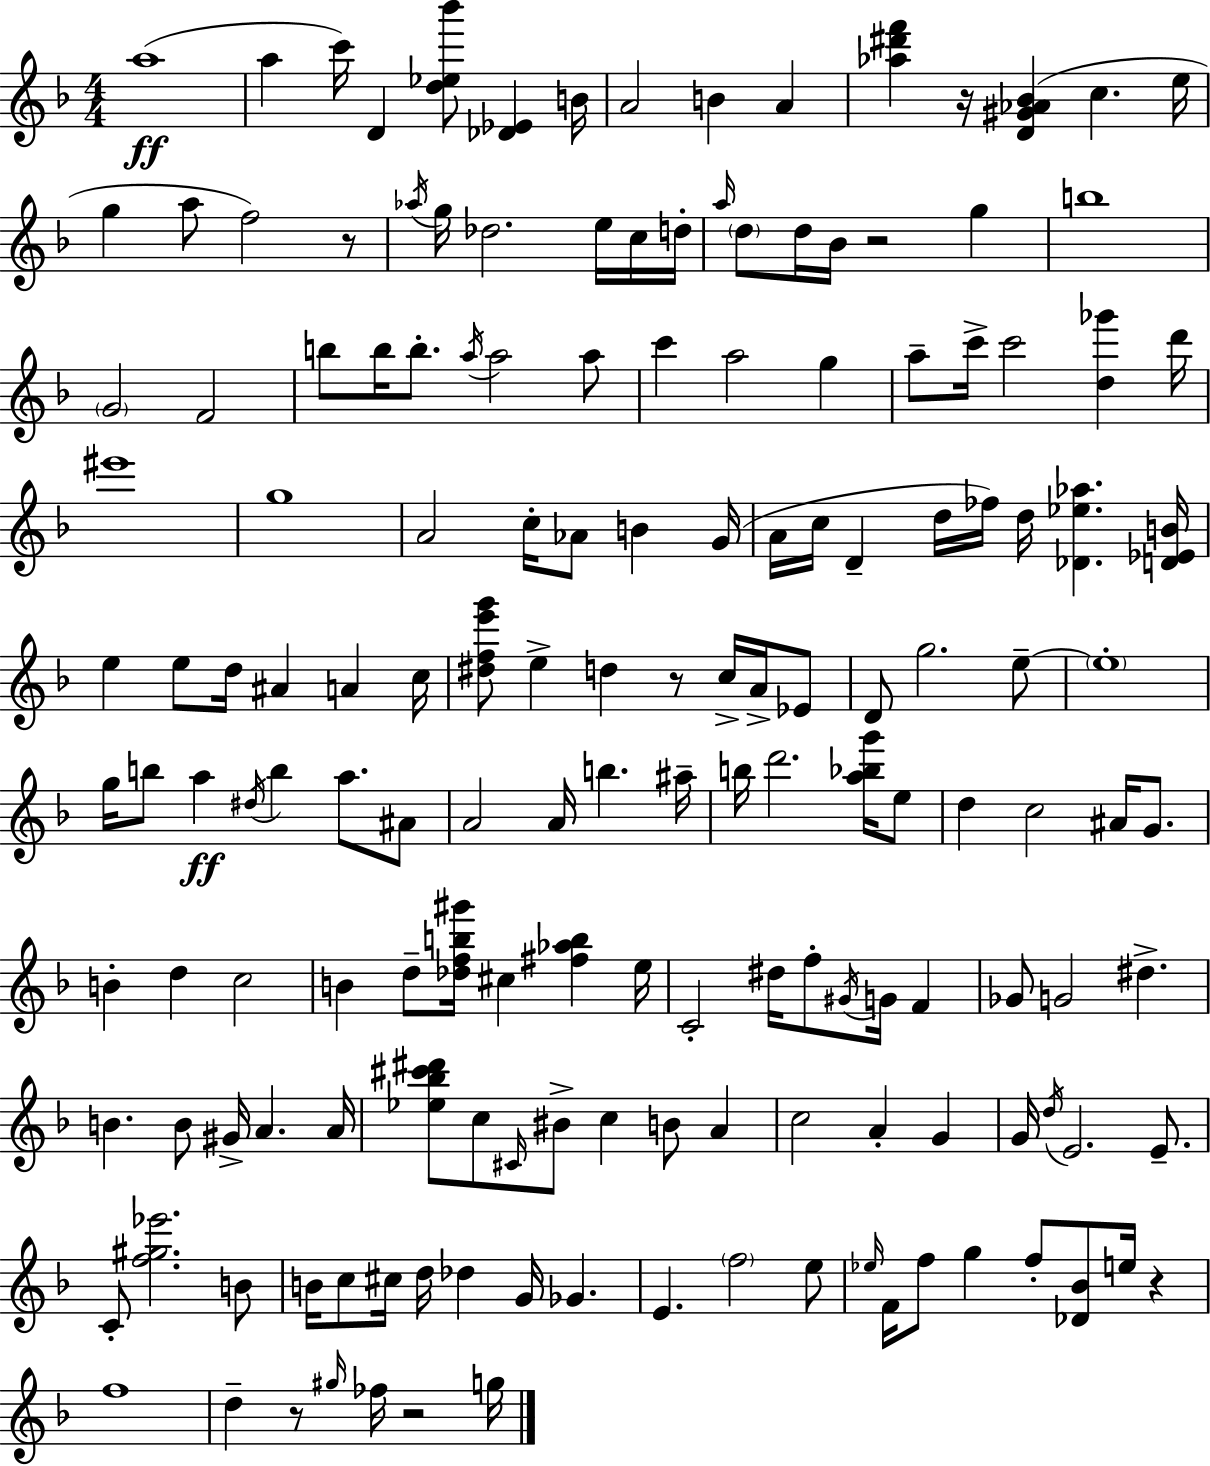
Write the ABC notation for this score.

X:1
T:
M:4/4
L:1/8
K:F
(!ff!a8 | a2 c'/2) D2 [d_eb'] [_D_E]2 =B/2 | A4 =B2 A2 | [_a^d'f']2 z/2 ([=D^G_AB]2 c3 e/2 |
g2 a f4) z | {/_a/2} g/2 _d6 e/2 c/2 .=d/2 | {a/2} d d/2 B/2 z4 g2 | =b8 |
G4 F4 | =b =b/2 .=b3/2 {/a/2} a4 a | c'2 a4 g2 | !tenuto!a !accent!c'/2 c'4 [d_g']2 d'/2 |
^e'8 | g8 | A4 .c/2 _A =B2 (G/2 | A/2 c/2 !tenuto!D2 d/2 _f/2) d/2 [_D_e_a]3 [=D_E=B]/2 |
e2 e d/2 ^A2 =A2 c/2 | [^dfe'g'] !accent!e2 =d2 z !accent!c/2 !accent!A/2 _E | D g6 !tenuto!e- | .e8 |
g/2 =b !ff!a2 {/^d/2} =b2 a3/2 ^A | A4 A/2 =b3 !tenuto!^a/2 | =b/2 d'6 [a_bg']/2 e | d2 c4 ^A/2 G3/2 |
.=B2 d2 c4 | =B2 !tenuto!d [_df=b^g']/2 ^c2 [^f_a=b]2 e/2 | .C4 ^d/2 .f {/^G/2} =G/2 F2 | _G =G4 !accent!^d3 |
=B3 =B !accent!^G/2 A3 A/2 | [_eb^c'^d'] =c {^C/2} !accent!^B =c2 =B A2 | c4 .A2 G2 | G/2 {/d/2} E6 !tenuto!E3/2 |
.C [f^g_e']6 =B | =B/2 c ^c/2 d/2 _d2 G/2 _G3 | E3 f4 e | {_e/2} F/2 f g2 .f [_DB] =e/2 z2 |
f8 | !tenuto!d2 z {^g/2} _f/2 z4 =g/2 |]